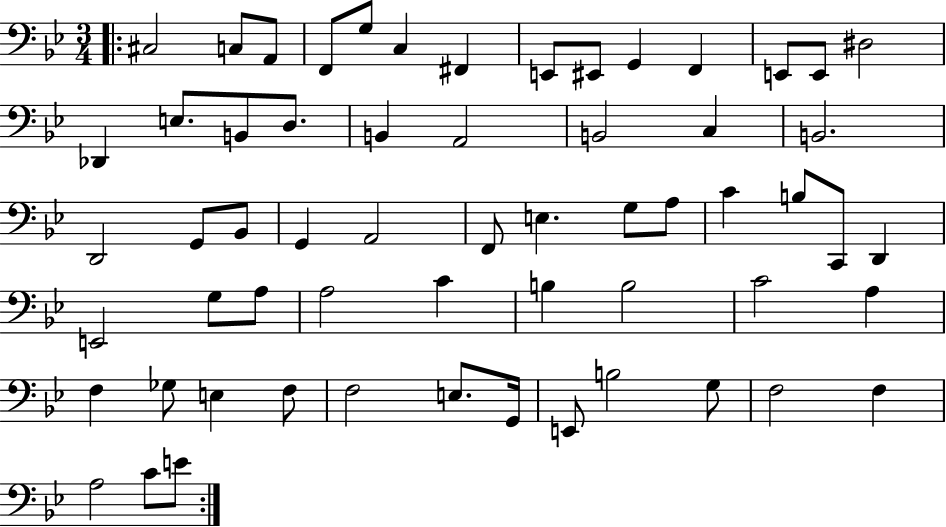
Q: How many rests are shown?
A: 0